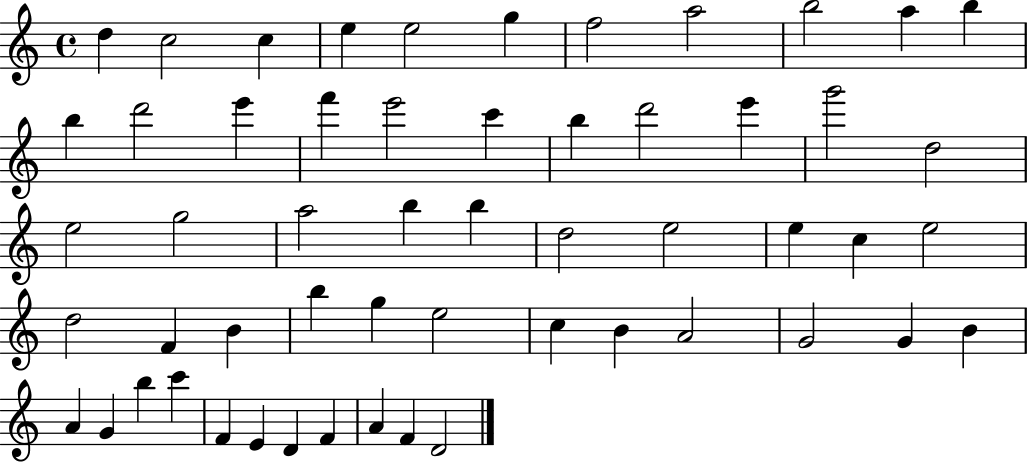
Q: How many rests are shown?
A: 0